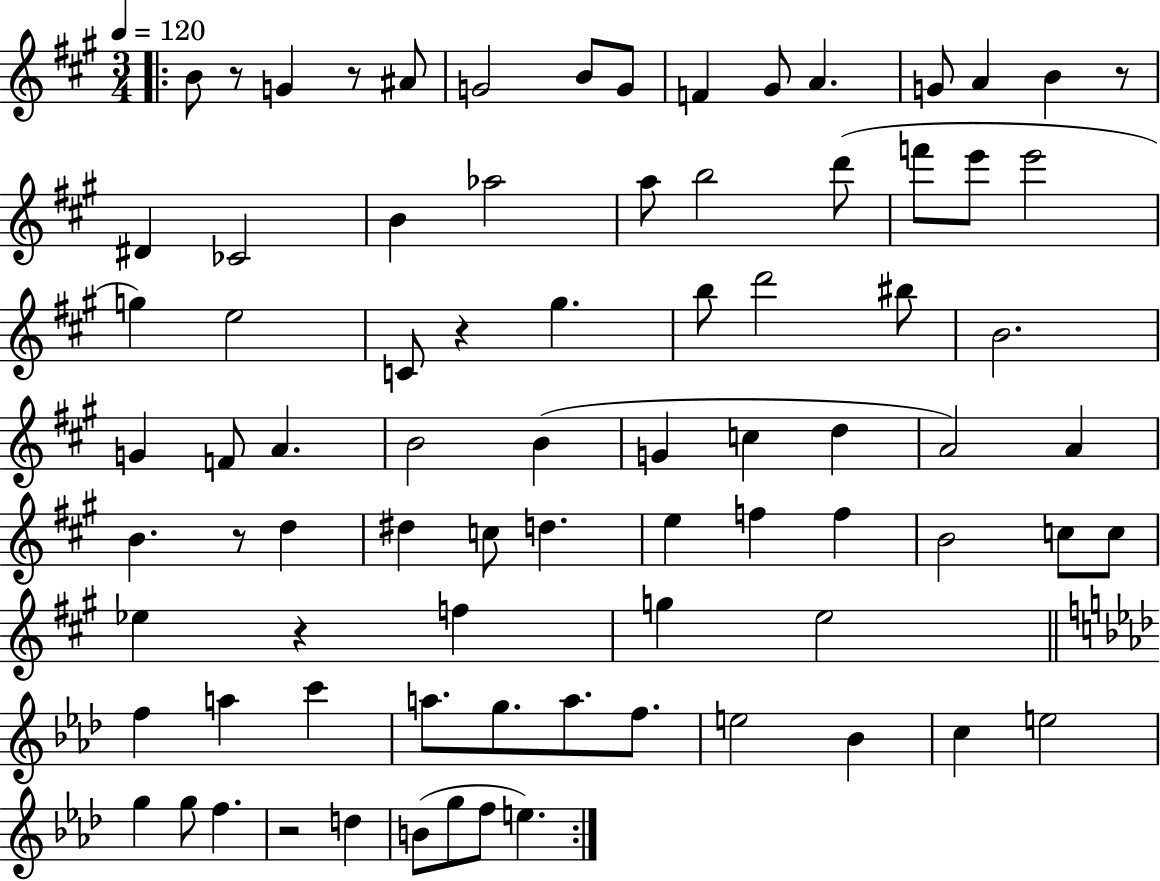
{
  \clef treble
  \numericTimeSignature
  \time 3/4
  \key a \major
  \tempo 4 = 120
  \repeat volta 2 { \bar ".|:" b'8 r8 g'4 r8 ais'8 | g'2 b'8 g'8 | f'4 gis'8 a'4. | g'8 a'4 b'4 r8 | \break dis'4 ces'2 | b'4 aes''2 | a''8 b''2 d'''8( | f'''8 e'''8 e'''2 | \break g''4) e''2 | c'8 r4 gis''4. | b''8 d'''2 bis''8 | b'2. | \break g'4 f'8 a'4. | b'2 b'4( | g'4 c''4 d''4 | a'2) a'4 | \break b'4. r8 d''4 | dis''4 c''8 d''4. | e''4 f''4 f''4 | b'2 c''8 c''8 | \break ees''4 r4 f''4 | g''4 e''2 | \bar "||" \break \key f \minor f''4 a''4 c'''4 | a''8. g''8. a''8. f''8. | e''2 bes'4 | c''4 e''2 | \break g''4 g''8 f''4. | r2 d''4 | b'8( g''8 f''8 e''4.) | }
}